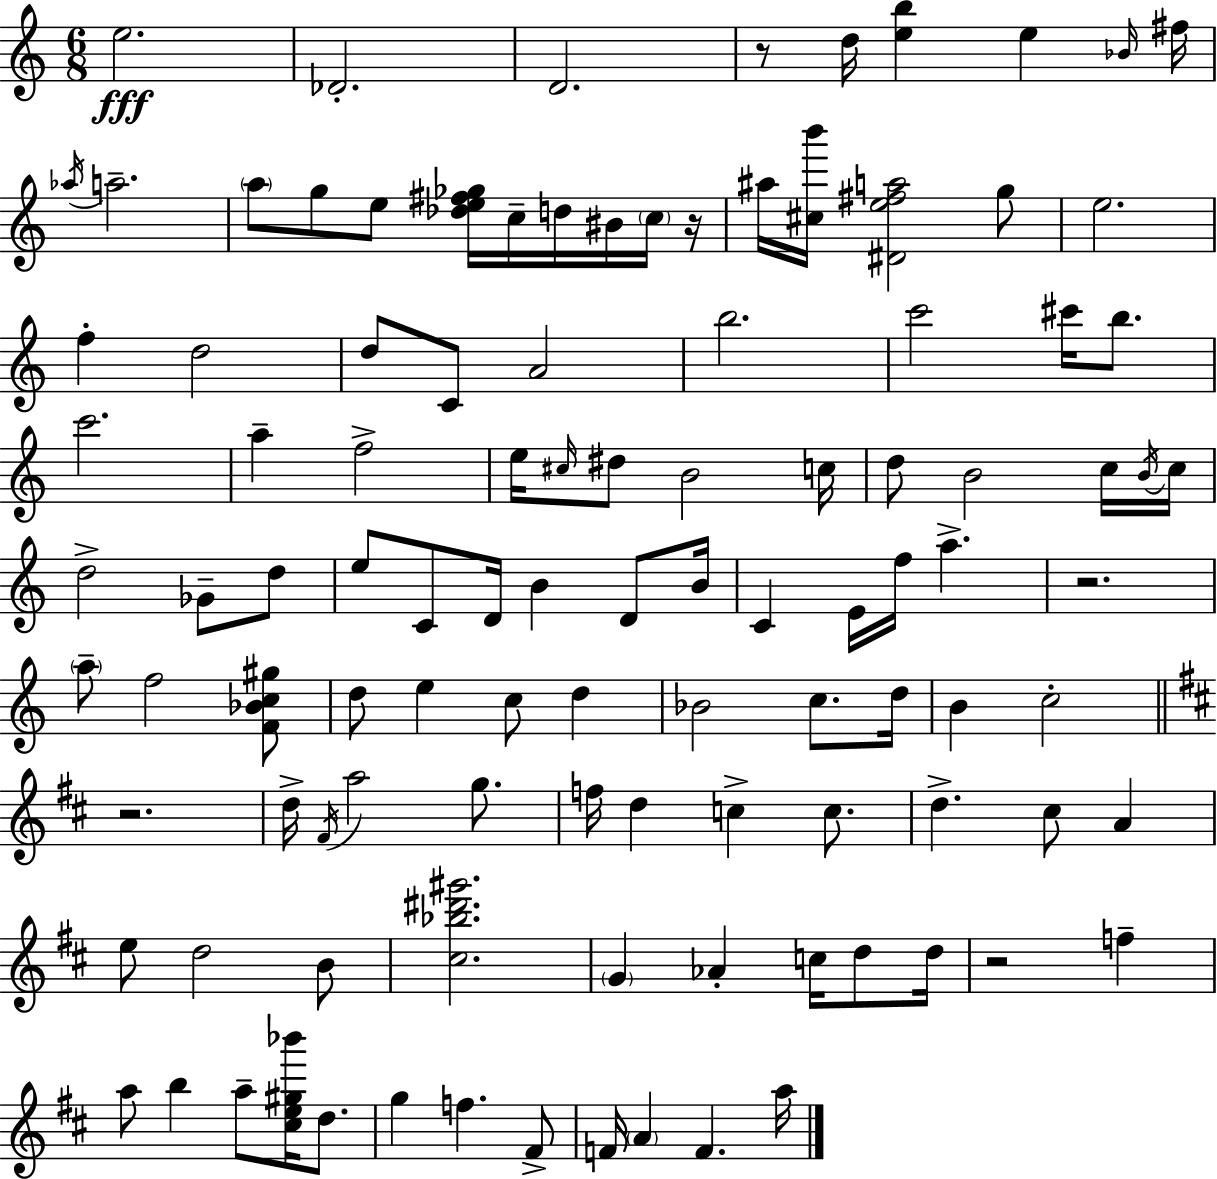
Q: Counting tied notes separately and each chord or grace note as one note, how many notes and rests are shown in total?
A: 108